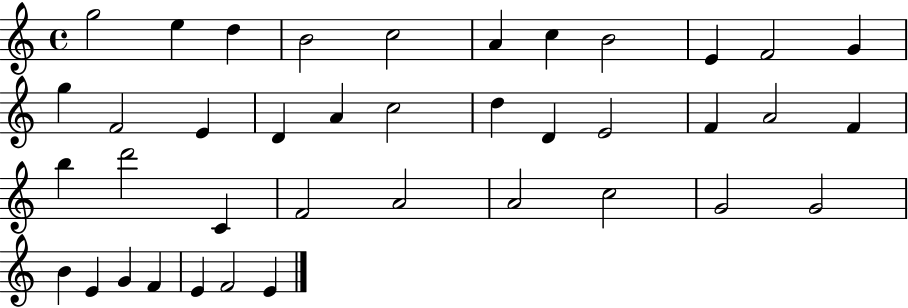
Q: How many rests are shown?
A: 0